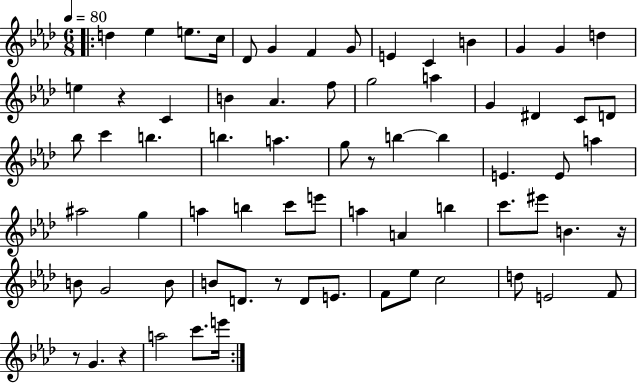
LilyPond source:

{
  \clef treble
  \numericTimeSignature
  \time 6/8
  \key aes \major
  \tempo 4 = 80
  \repeat volta 2 { \bar ".|:" d''4 ees''4 e''8. c''16 | des'8 g'4 f'4 g'8 | e'4 c'4 b'4 | g'4 g'4 d''4 | \break e''4 r4 c'4 | b'4 aes'4. f''8 | g''2 a''4 | g'4 dis'4 c'8 d'8 | \break bes''8 c'''4 b''4. | b''4. a''4. | g''8 r8 b''4~ b''4 | e'4. e'8 a''4 | \break ais''2 g''4 | a''4 b''4 c'''8 e'''8 | a''4 a'4 b''4 | c'''8. eis'''8 b'4. r16 | \break b'8 g'2 b'8 | b'8 d'8. r8 d'8 e'8. | f'8 ees''8 c''2 | d''8 e'2 f'8 | \break r8 g'4. r4 | a''2 c'''8. e'''16 | }
}